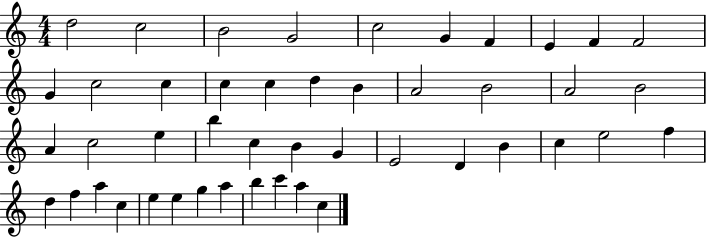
D5/h C5/h B4/h G4/h C5/h G4/q F4/q E4/q F4/q F4/h G4/q C5/h C5/q C5/q C5/q D5/q B4/q A4/h B4/h A4/h B4/h A4/q C5/h E5/q B5/q C5/q B4/q G4/q E4/h D4/q B4/q C5/q E5/h F5/q D5/q F5/q A5/q C5/q E5/q E5/q G5/q A5/q B5/q C6/q A5/q C5/q